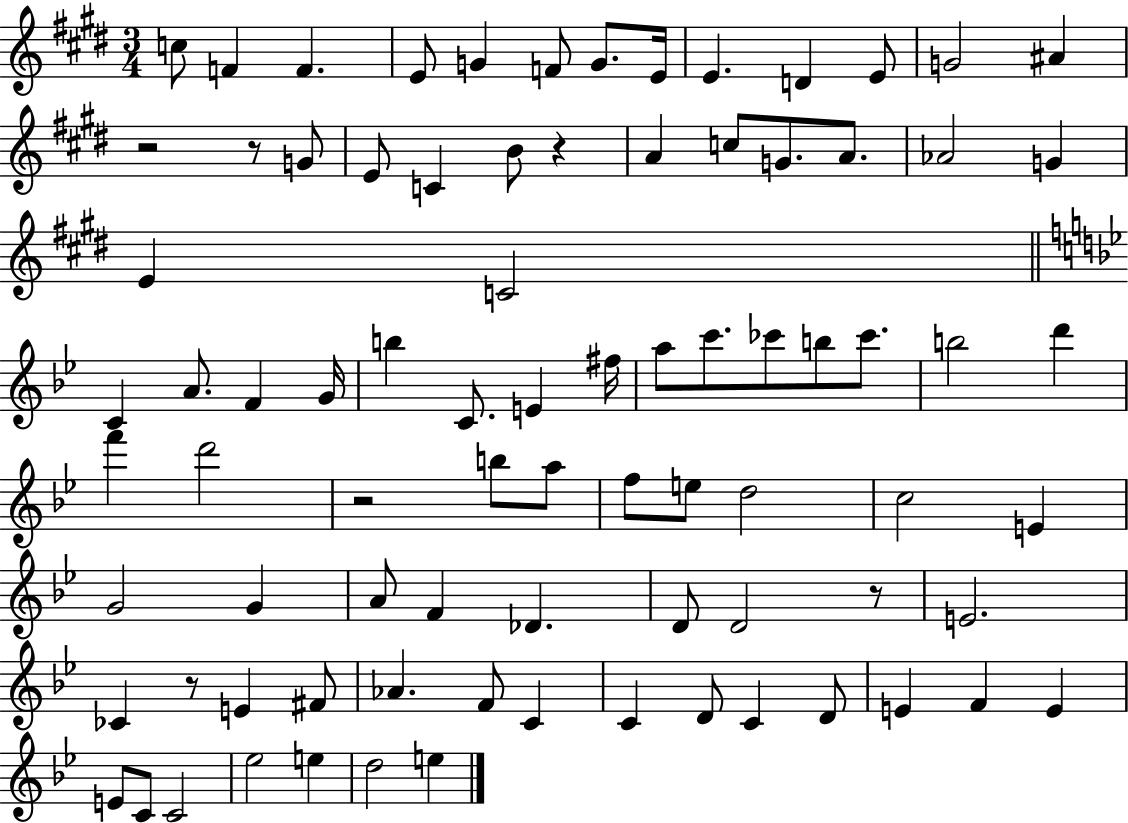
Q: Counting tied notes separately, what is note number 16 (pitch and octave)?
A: C4